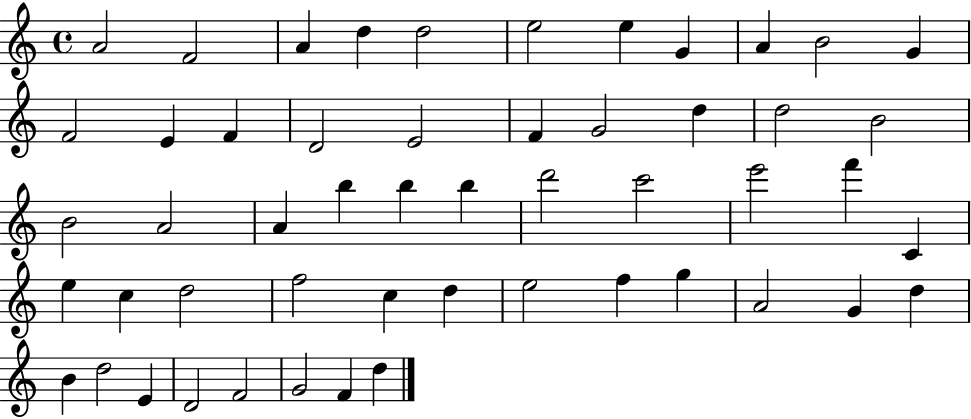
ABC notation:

X:1
T:
M:C
L:1/8
K:C
A4 F4 | A2 d2 d4 | e4 e2 G2 | A2 B4 G2 |
F4 E2 F2 | D4 E4 | F2 G4 d2 | d4 B4 |
B4 A4 | A2 b2 b2 b2 | d'4 c'4 | e'4 f'2 C2 |
e2 c2 d4 | f4 c2 d2 | e4 f2 g2 | A4 G2 d2 |
B2 d4 E2 | D4 F4 | G4 F2 d2 |]